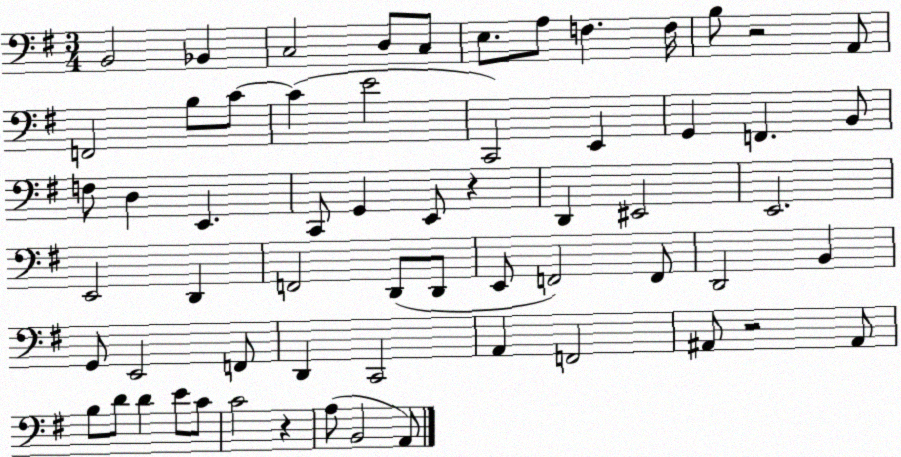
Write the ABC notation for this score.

X:1
T:
M:3/4
L:1/8
K:G clef=bass
B,,4 _B,,2 | C,4 D, C, | E,3/2 A, =F,3 =F,/2 | B, z4 A,, |
=F,,4 B, C- | (C2 E4 | C,,4) E,,2 | G,,2 =F,,3 B,, |
=F, D,2 E,,3 | C,, G,,2 E,, z2 | D,,2 ^E,,4 | E,,6 |
E,,4 D,,2 | =F,,4 (D,, D,, | E,, =F,,4) =F,, | D,,4 B,,2 |
G,, E,,4 =F,, | D,,2 C,,4 | A,,2 =F,,4 | ^A,, z4 ^A,, |
B, D D2 E C | C4 z2 | (A, B,,4 A,,) |]